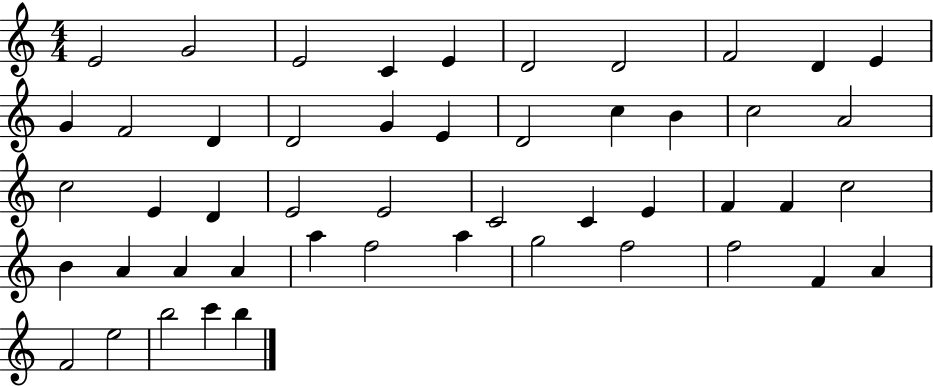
E4/h G4/h E4/h C4/q E4/q D4/h D4/h F4/h D4/q E4/q G4/q F4/h D4/q D4/h G4/q E4/q D4/h C5/q B4/q C5/h A4/h C5/h E4/q D4/q E4/h E4/h C4/h C4/q E4/q F4/q F4/q C5/h B4/q A4/q A4/q A4/q A5/q F5/h A5/q G5/h F5/h F5/h F4/q A4/q F4/h E5/h B5/h C6/q B5/q